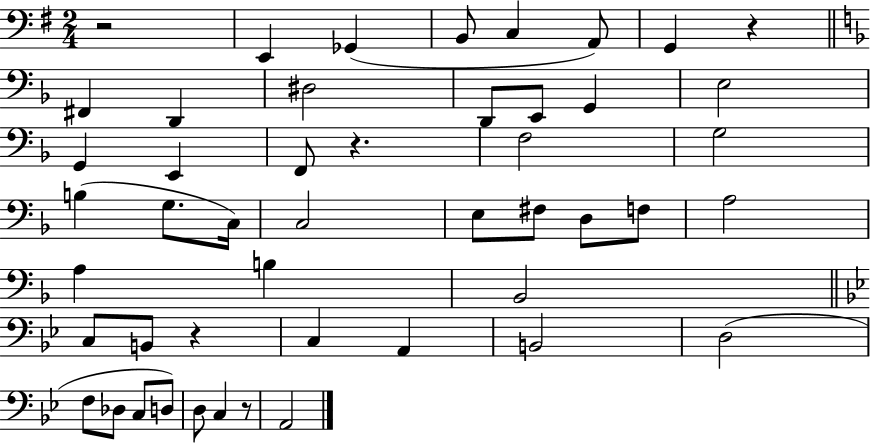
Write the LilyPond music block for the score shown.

{
  \clef bass
  \numericTimeSignature
  \time 2/4
  \key g \major
  r2 | e,4 ges,4( | b,8 c4 a,8) | g,4 r4 | \break \bar "||" \break \key f \major fis,4 d,4 | dis2 | d,8 e,8 g,4 | e2 | \break g,4 e,4 | f,8 r4. | f2 | g2 | \break b4( g8. c16) | c2 | e8 fis8 d8 f8 | a2 | \break a4 b4 | bes,2 | \bar "||" \break \key g \minor c8 b,8 r4 | c4 a,4 | b,2 | d2( | \break f8 des8 c8 d8) | d8 c4 r8 | a,2 | \bar "|."
}